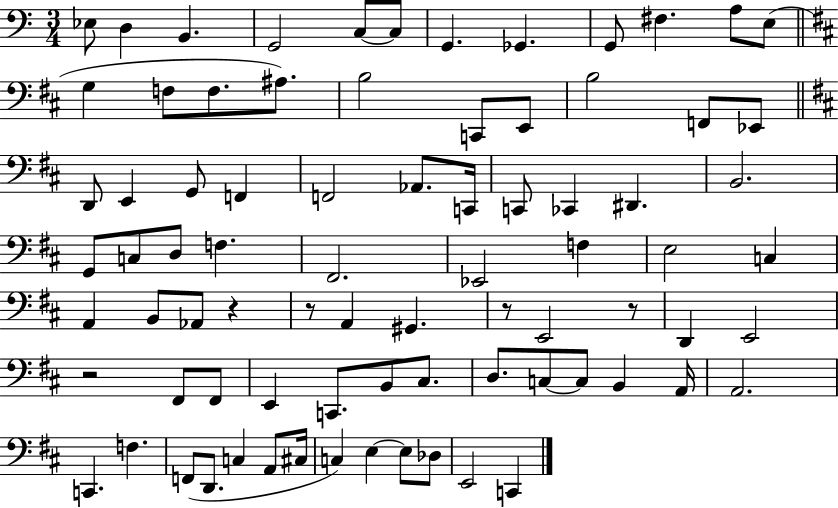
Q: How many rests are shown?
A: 5